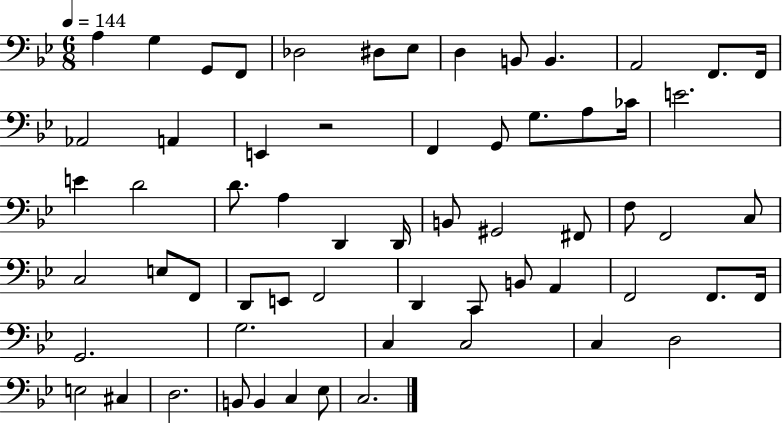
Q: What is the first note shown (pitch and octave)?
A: A3